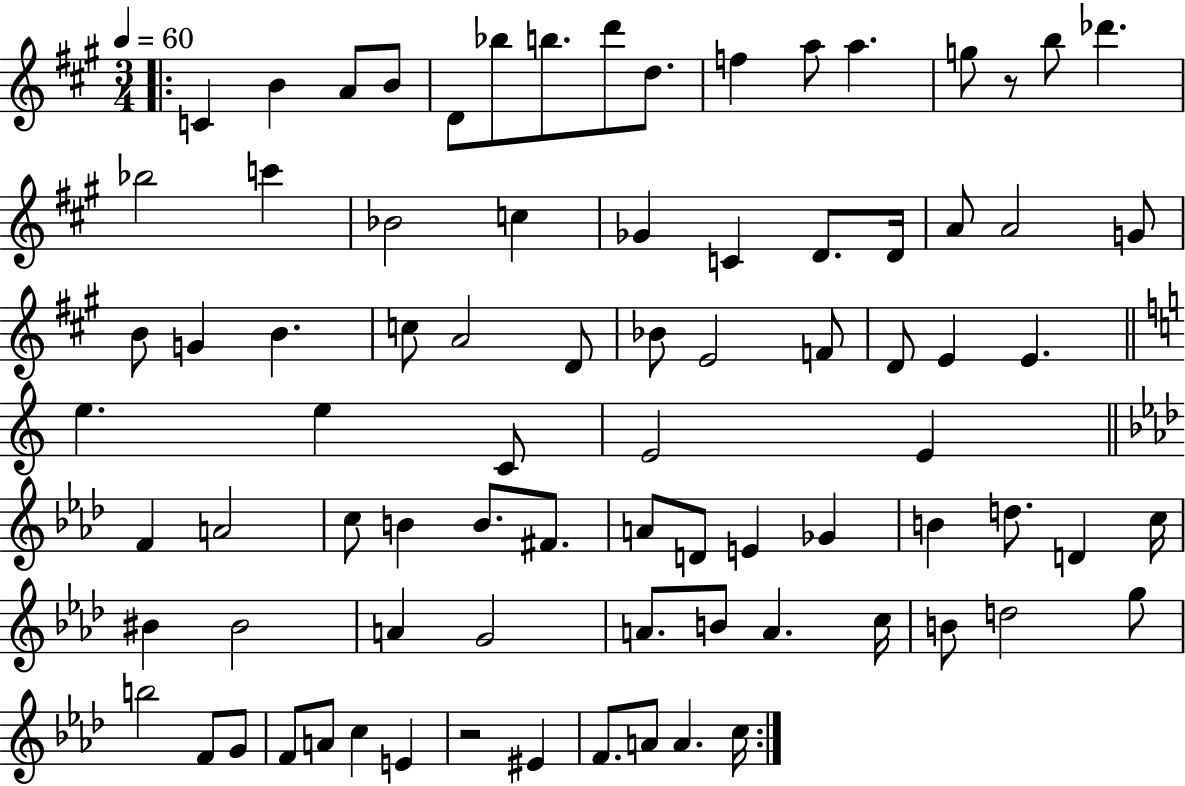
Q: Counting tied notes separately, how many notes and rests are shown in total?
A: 82